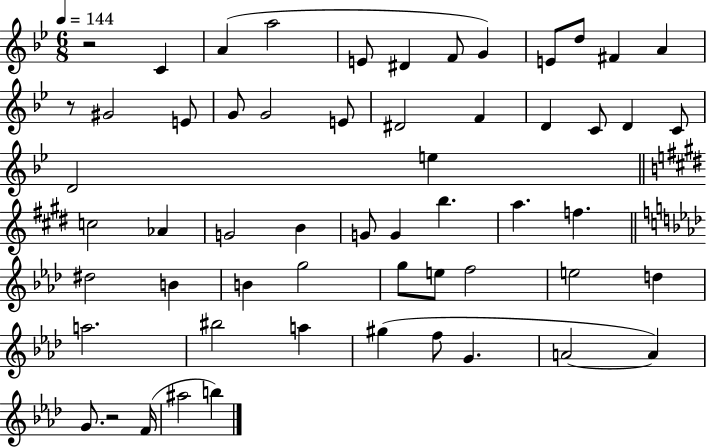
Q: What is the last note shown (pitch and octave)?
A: B5